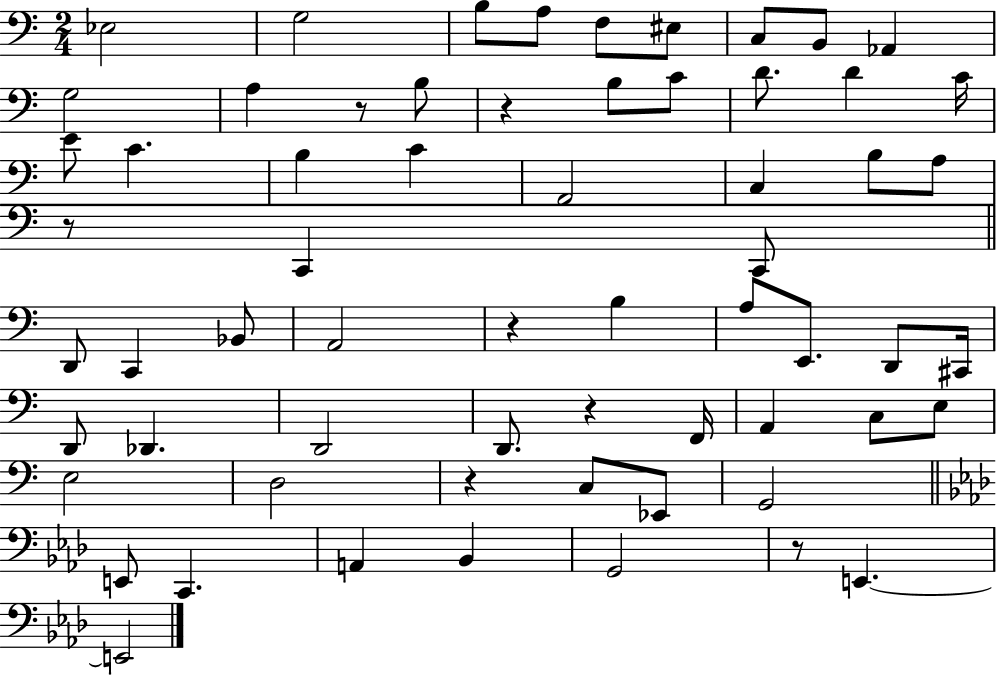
{
  \clef bass
  \numericTimeSignature
  \time 2/4
  \key c \major
  ees2 | g2 | b8 a8 f8 eis8 | c8 b,8 aes,4 | \break g2 | a4 r8 b8 | r4 b8 c'8 | d'8. d'4 c'16 | \break e'8 c'4. | b4 c'4 | a,2 | c4 b8 a8 | \break r8 c,4 c,8 | \bar "||" \break \key c \major d,8 c,4 bes,8 | a,2 | r4 b4 | a8 e,8. d,8 cis,16 | \break d,8 des,4. | d,2 | d,8. r4 f,16 | a,4 c8 e8 | \break e2 | d2 | r4 c8 ees,8 | g,2 | \break \bar "||" \break \key aes \major e,8 c,4. | a,4 bes,4 | g,2 | r8 e,4.~ | \break e,2 | \bar "|."
}